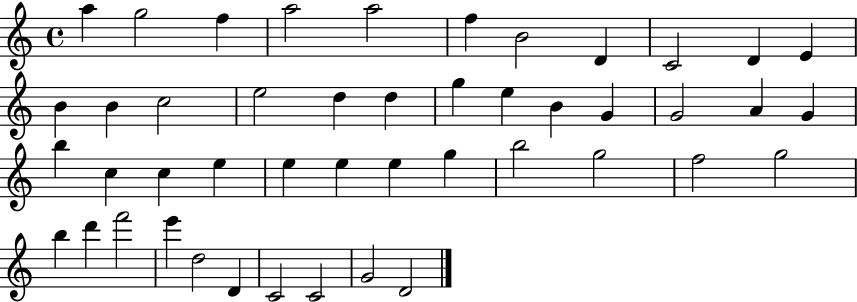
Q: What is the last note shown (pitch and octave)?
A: D4